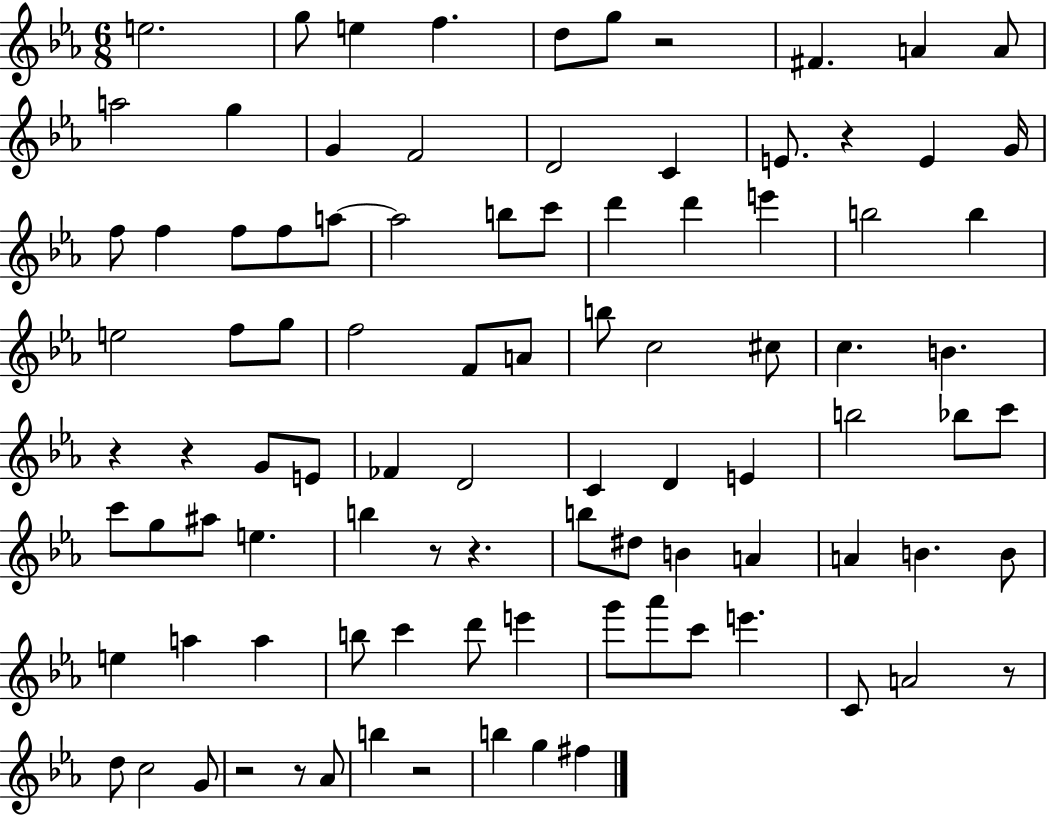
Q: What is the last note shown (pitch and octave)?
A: F#5